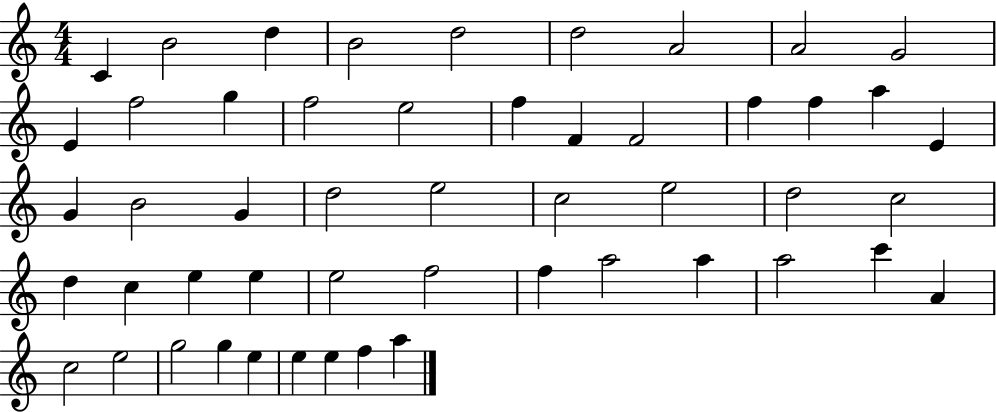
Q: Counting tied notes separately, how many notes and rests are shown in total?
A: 51